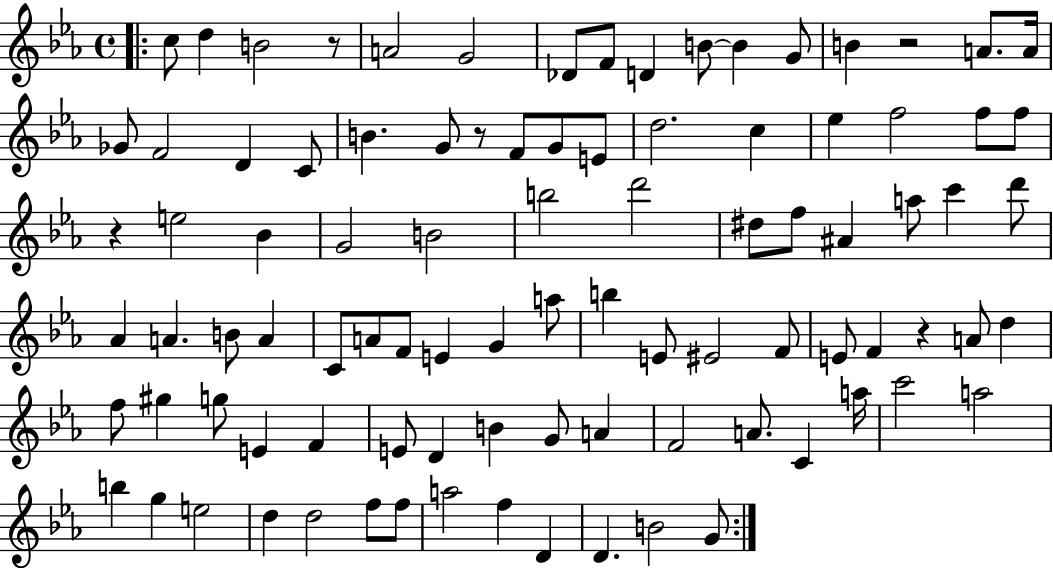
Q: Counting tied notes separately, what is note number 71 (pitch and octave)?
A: A4